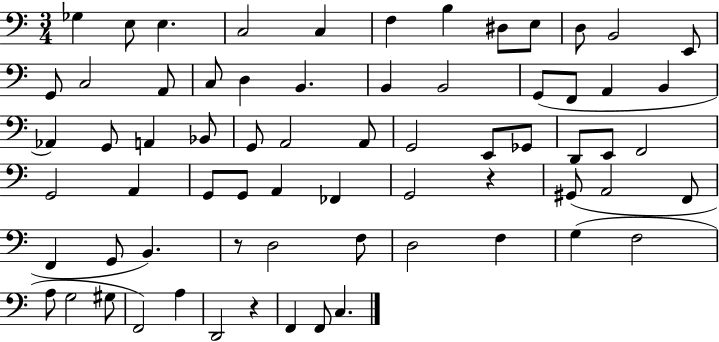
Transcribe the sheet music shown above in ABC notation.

X:1
T:
M:3/4
L:1/8
K:C clef=bass
_G,2 E, E,3 | C,4 C,2 | F,2 B,2 ^D, E, | D, B,,4 E,, |
G,, C,4 A,, | C, D,2 B,,3 | B,,2 B,,4 | (G,, F,, A,,2 B,,2 |
_A,,2) G,, =A,,2 _B,, | G,, A,,4 A,, | G,,4 E,, _G,, | D,, E,, F,,4 |
G,,4 A,,2 | G,, G,, A,,2 _F,,2 | G,,4 z2 | (^G,, A,,4 F,, |
F,,2 G,, B,,3) | z D,4 F, | D,4 F,2 | (G,2 F,4 |
A, G,4 ^G, | F,,4) A,2 | D,,4 z2 | F,,2 F,, C,3 |]